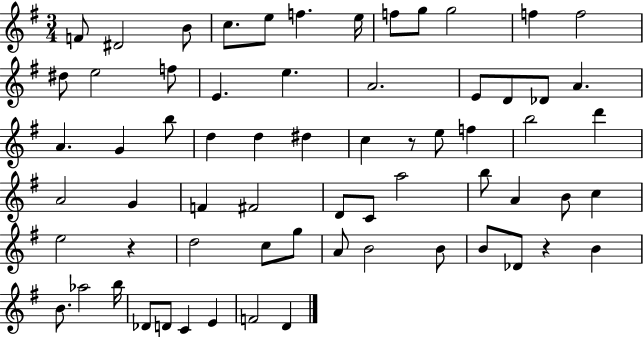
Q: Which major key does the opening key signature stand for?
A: G major